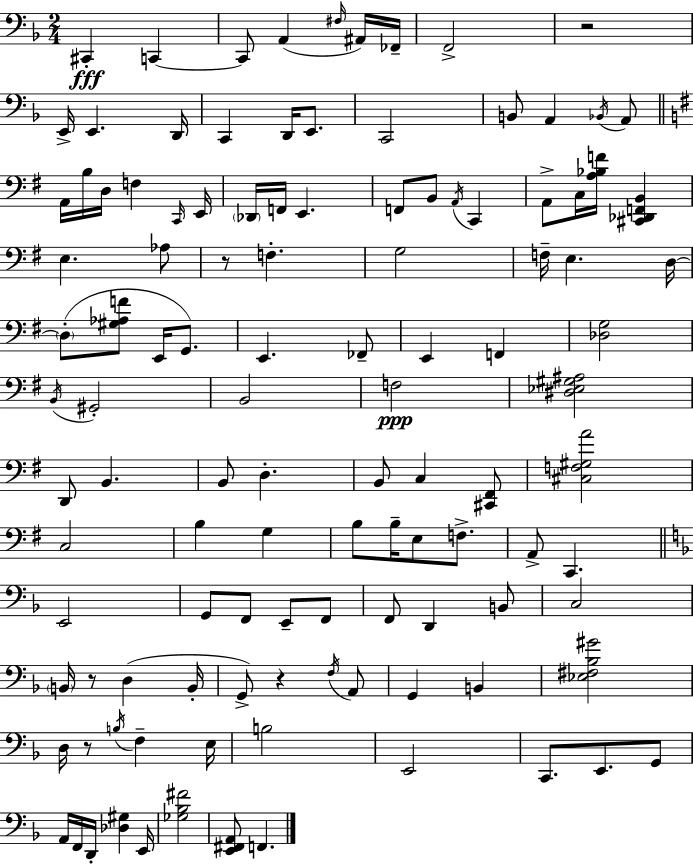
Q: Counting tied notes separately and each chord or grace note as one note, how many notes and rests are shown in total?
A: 114